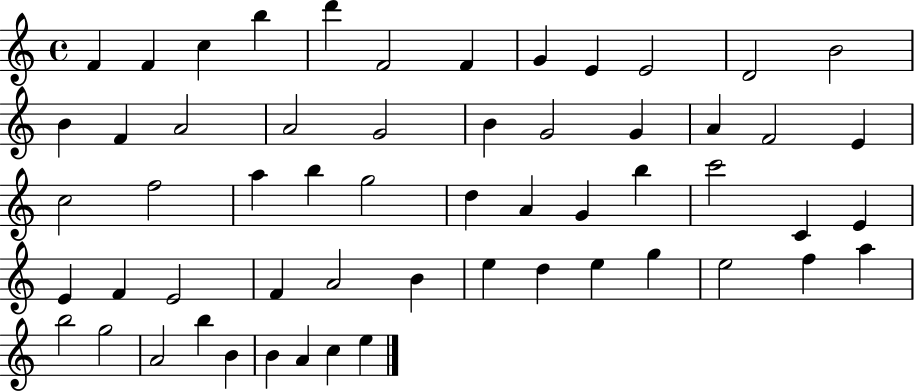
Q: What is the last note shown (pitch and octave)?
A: E5